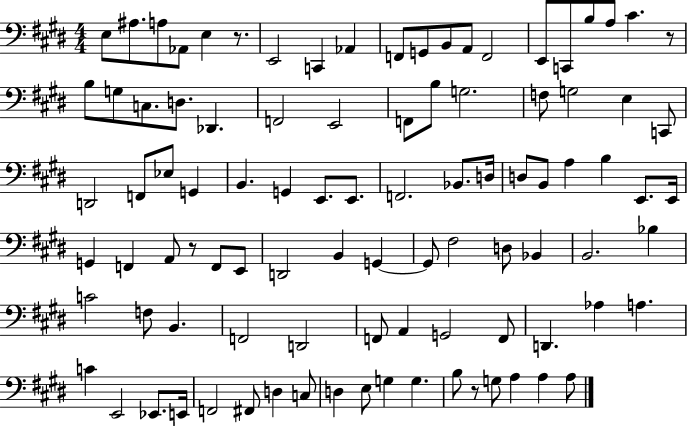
X:1
T:
M:4/4
L:1/8
K:E clef=bass
E, ^A,3/2 =A, _A,, E,2 z3/2 | E,,4 =C,,2 _A,,2 | =F,, =G,, B,, A,, =F,,4 | E,, =C,, B, A, ^C3 z |
B, =G, =C,3/2 =D,3/2 _D,,3 | =F,,4 E,,4 | =F,, B, =G,6 | =F, =G,4 E,2 =C,, |
=D,,4 =F,, _E, =G,,2 | B,,3 =G,,2 E,,3/2 E,,3/2 | =F,,6 _B,,3/2 =D,/2 | =D, B,, A,2 B,2 E,,3/2 E,,/2 |
=G,,2 =F,,2 A,, z =F,, E,, | =D,,4 B,,2 =G,,2- | =G,, F,4 =D, _B,,2 | B,,6 _B,2 |
=C4 =F, B,,3 | =F,,4 =D,,4 | =F,, A,,2 =G,,4 =F,, | =D,,3 _A,2 =A,3 |
=C2 E,,4 _E,,3/2 =E,,/2 | =F,,4 ^F,, =D,2 =C, | =D,2 E, =G,2 =G,3 | B, z =G, A,2 A,2 A, |]